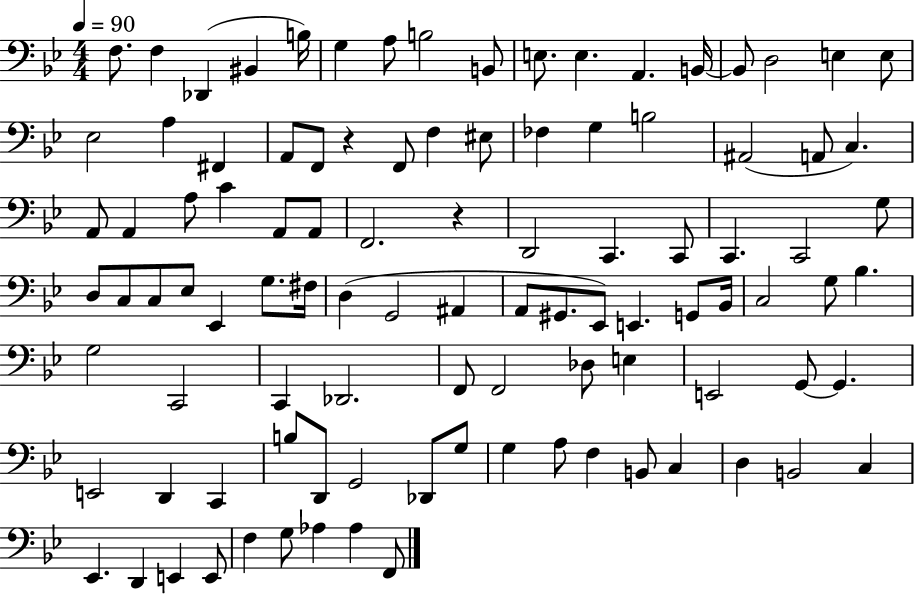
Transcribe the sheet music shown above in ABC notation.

X:1
T:
M:4/4
L:1/8
Q:1/4=90
K:Bb clef=bass
F,3/2 F,2 (_D,,2 ^B,,2 =B,/2) | G,2 A, =B,4 =B,, | =E,3/2 =E,3 A,,3 =B,,/2- | =B,, D,4 =E,2 =E, |
E,4 A,2 ^F,,2 | A,, F,, z2 F,, F,2 ^E, | _F,2 G,2 =B,4 | (^A,,4 =A,, C,3) |
A,, A,,2 A, C2 A,, A,, | F,,6 z2 | D,,4 C,,3 C,, | C,,3 C,,4 G, |
D, C, C, E, E,,2 G,3/2 ^F,/2 | (D,2 G,,4 ^A,,2 | A,, ^G,,3/2 E,,) =E,,3 =G,, B,,/2 | C,4 G, B,3 |
G,4 C,,4 | C,,2 _D,,6 | F,, F,,4 _D, =E,2 | =E,,4 G,,- G,,3 |
=E,,4 D,,2 C,,2 | =B, D,, G,,4 _D,, G, | G,2 A, F,2 =B,, C,2 | D,2 =B,,4 C,2 |
E,,3 D,,2 =E,,2 =E,, | F,2 G, _A,2 _A,2 F,, |]